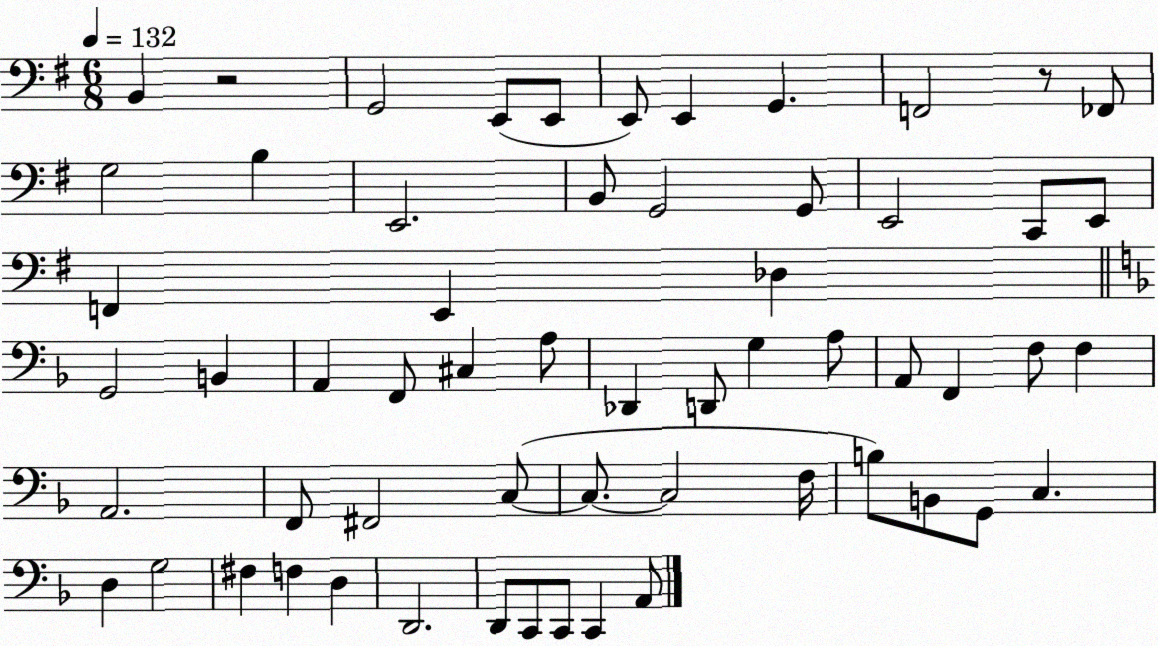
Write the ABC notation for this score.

X:1
T:
M:6/8
L:1/8
Q:1/4=132
K:G clef=bass
B,,2 z4 | G,,4 (E,, E,, | E,,) E,,2 G,,3 | =F,,4 z _F,, |
G,4 B,2 | E,,6 | B,, G,,4 G,, | E,,4 C,, E,, |
=F,,2 E,,2 _D,2 ||
K:F clef=bass
G,,4 =B,,2 | A,,2 F,, ^C,2 A, | _D,,2 =D,, G,2 A, | A,, F,,2 F, F,2 |
A,,6 | F,, ^F,,4 (C,- | C,3/2- C,4 F,/2 | =B,) =B,, G,, C,3 |
D,2 G,4 | ^F,2 =F,2 D,2 | D,,6 | D,, C,, C,, C,,2 A,, |]